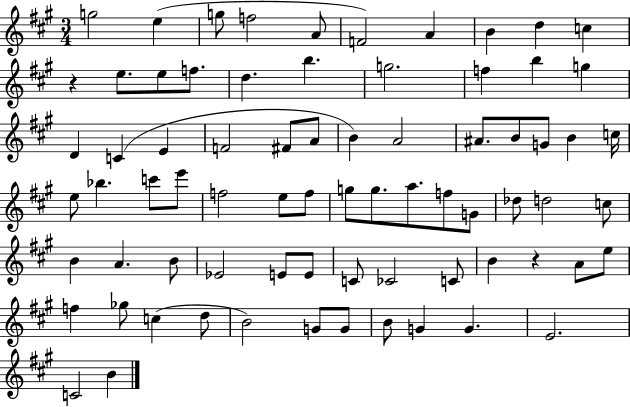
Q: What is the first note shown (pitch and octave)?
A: G5